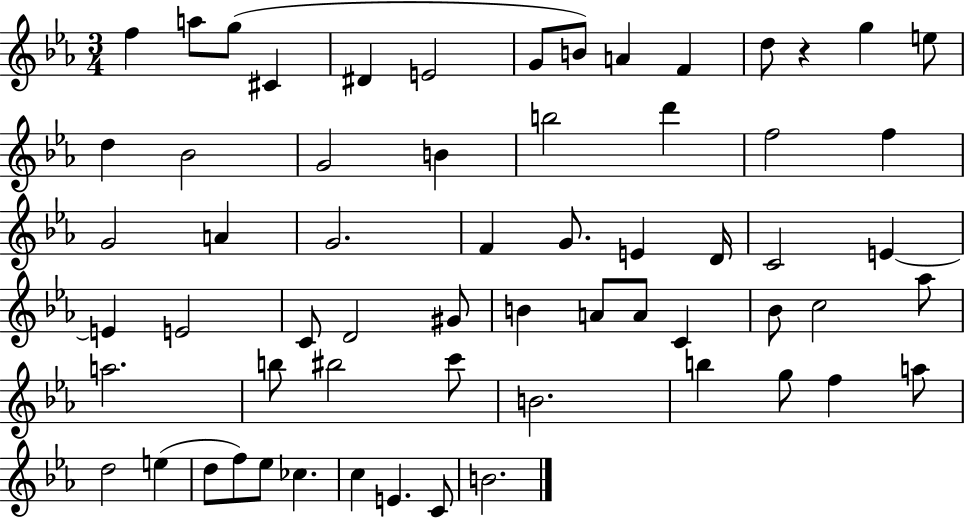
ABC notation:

X:1
T:
M:3/4
L:1/8
K:Eb
f2 =a (g ^C2 | ^D2 =E4 | G =B) =A2 F2 | d z2 g2 =e |
d2 B4 | G4 =B2 | =b4 d'2 | f4 f2 |
G4 =A2 | G6 | F2 G3/2 =E2 D/2 | C4 =E2- |
=E2 =E4 | C D4 ^G | =B2 =A =A C2 | B c4 a |
=a6 | =b ^b4 c' | =B6 | =b2 g f2 =a |
d4 (=e2 | d f) e _c3 | c2 =E3 C | =B6 |]